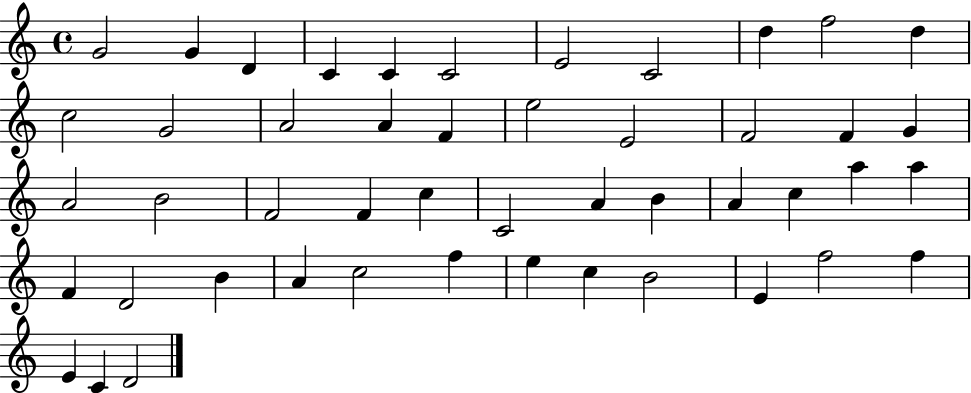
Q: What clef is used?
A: treble